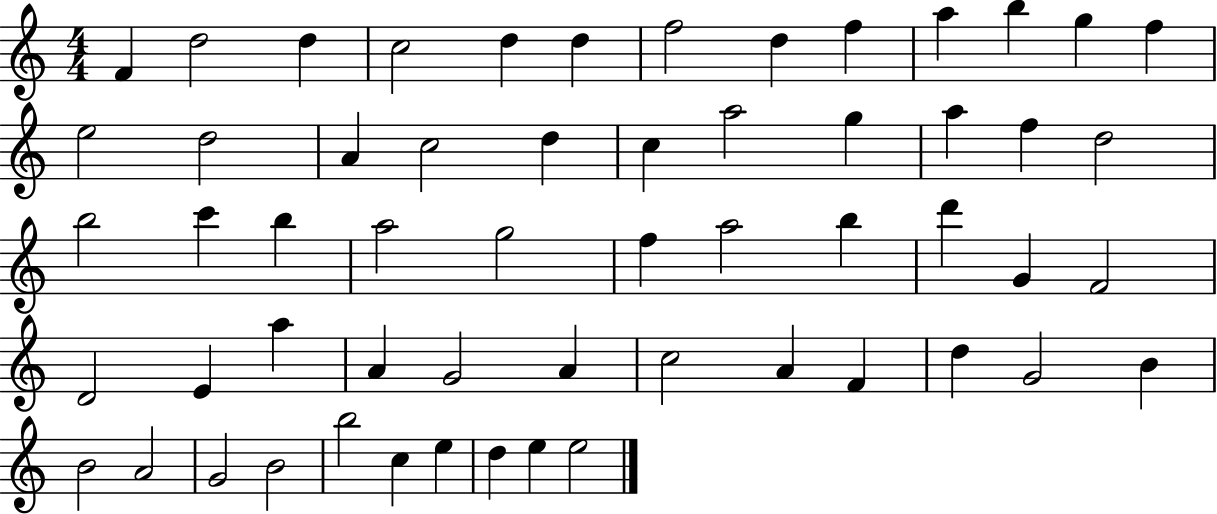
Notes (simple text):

F4/q D5/h D5/q C5/h D5/q D5/q F5/h D5/q F5/q A5/q B5/q G5/q F5/q E5/h D5/h A4/q C5/h D5/q C5/q A5/h G5/q A5/q F5/q D5/h B5/h C6/q B5/q A5/h G5/h F5/q A5/h B5/q D6/q G4/q F4/h D4/h E4/q A5/q A4/q G4/h A4/q C5/h A4/q F4/q D5/q G4/h B4/q B4/h A4/h G4/h B4/h B5/h C5/q E5/q D5/q E5/q E5/h